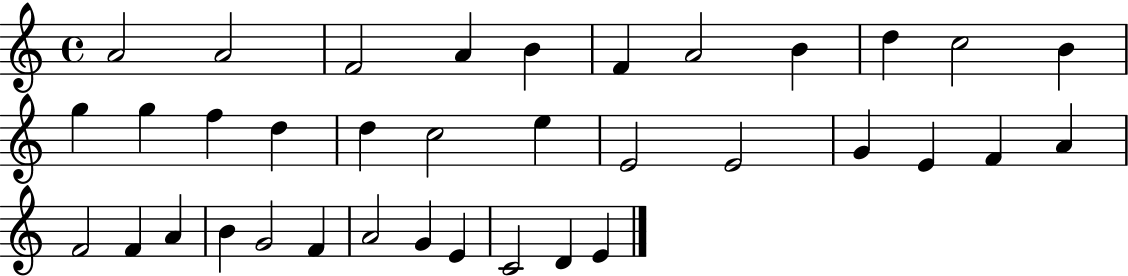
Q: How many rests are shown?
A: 0